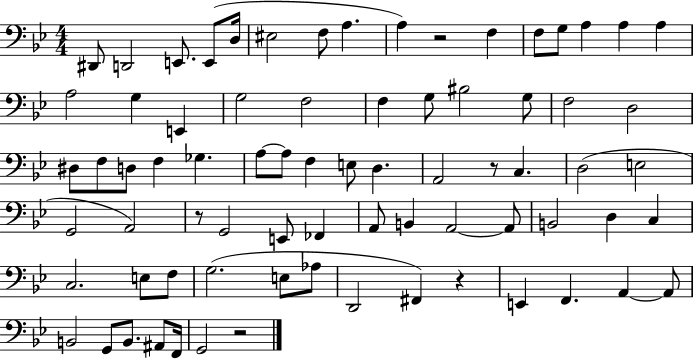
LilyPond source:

{
  \clef bass
  \numericTimeSignature
  \time 4/4
  \key bes \major
  dis,8 d,2 e,8. e,8( d16 | eis2 f8 a4. | a4) r2 f4 | f8 g8 a4 a4 a4 | \break a2 g4 e,4 | g2 f2 | f4 g8 bis2 g8 | f2 d2 | \break dis8 f8 d8 f4 ges4. | a8~ a8 f4 e8 d4. | a,2 r8 c4. | d2( e2 | \break g,2 a,2) | r8 g,2 e,8 fes,4 | a,8 b,4 a,2~ a,8 | b,2 d4 c4 | \break c2. e8 f8 | g2.( e8 aes8 | d,2 fis,4) r4 | e,4 f,4. a,4~ a,8 | \break b,2 g,8 b,8. ais,8 f,16 | g,2 r2 | \bar "|."
}